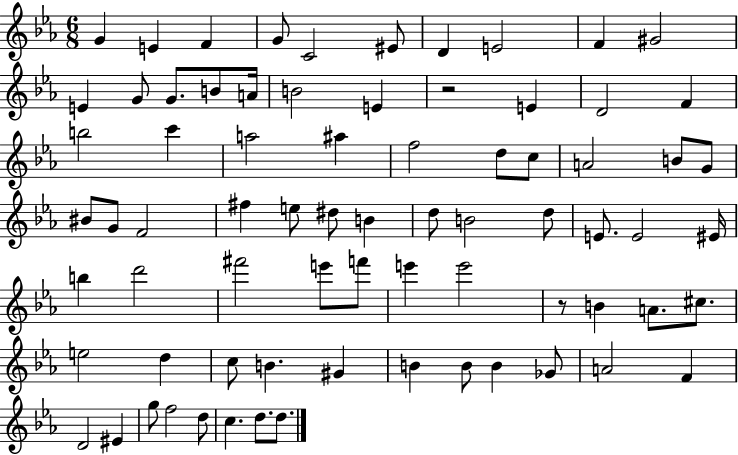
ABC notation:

X:1
T:
M:6/8
L:1/8
K:Eb
G2 =E2 F2 | G C4 ^E | D2 =E4 | F2 ^G4 |
=E2 G G3/2 =B =A/2 | =B4 =E2 | z4 =E2 | D4 F2 |
=b4 c'2 | =a4 ^a2 | f4 d c | =A4 =B G |
^B G F4 | ^f2 =e ^d =B2 | d =B4 d | =E3/2 =E4 ^E/2 |
=b2 d'4 | ^f'4 =e' =f' | =e'2 =e'4 | z =B2 =A3/2 ^c3/2 |
=e4 d2 | c =B3 ^G2 | =B2 =B =B2 _G | =A4 F2 |
D4 ^E2 | g f4 d | c3 d3/2 d3/2 |]